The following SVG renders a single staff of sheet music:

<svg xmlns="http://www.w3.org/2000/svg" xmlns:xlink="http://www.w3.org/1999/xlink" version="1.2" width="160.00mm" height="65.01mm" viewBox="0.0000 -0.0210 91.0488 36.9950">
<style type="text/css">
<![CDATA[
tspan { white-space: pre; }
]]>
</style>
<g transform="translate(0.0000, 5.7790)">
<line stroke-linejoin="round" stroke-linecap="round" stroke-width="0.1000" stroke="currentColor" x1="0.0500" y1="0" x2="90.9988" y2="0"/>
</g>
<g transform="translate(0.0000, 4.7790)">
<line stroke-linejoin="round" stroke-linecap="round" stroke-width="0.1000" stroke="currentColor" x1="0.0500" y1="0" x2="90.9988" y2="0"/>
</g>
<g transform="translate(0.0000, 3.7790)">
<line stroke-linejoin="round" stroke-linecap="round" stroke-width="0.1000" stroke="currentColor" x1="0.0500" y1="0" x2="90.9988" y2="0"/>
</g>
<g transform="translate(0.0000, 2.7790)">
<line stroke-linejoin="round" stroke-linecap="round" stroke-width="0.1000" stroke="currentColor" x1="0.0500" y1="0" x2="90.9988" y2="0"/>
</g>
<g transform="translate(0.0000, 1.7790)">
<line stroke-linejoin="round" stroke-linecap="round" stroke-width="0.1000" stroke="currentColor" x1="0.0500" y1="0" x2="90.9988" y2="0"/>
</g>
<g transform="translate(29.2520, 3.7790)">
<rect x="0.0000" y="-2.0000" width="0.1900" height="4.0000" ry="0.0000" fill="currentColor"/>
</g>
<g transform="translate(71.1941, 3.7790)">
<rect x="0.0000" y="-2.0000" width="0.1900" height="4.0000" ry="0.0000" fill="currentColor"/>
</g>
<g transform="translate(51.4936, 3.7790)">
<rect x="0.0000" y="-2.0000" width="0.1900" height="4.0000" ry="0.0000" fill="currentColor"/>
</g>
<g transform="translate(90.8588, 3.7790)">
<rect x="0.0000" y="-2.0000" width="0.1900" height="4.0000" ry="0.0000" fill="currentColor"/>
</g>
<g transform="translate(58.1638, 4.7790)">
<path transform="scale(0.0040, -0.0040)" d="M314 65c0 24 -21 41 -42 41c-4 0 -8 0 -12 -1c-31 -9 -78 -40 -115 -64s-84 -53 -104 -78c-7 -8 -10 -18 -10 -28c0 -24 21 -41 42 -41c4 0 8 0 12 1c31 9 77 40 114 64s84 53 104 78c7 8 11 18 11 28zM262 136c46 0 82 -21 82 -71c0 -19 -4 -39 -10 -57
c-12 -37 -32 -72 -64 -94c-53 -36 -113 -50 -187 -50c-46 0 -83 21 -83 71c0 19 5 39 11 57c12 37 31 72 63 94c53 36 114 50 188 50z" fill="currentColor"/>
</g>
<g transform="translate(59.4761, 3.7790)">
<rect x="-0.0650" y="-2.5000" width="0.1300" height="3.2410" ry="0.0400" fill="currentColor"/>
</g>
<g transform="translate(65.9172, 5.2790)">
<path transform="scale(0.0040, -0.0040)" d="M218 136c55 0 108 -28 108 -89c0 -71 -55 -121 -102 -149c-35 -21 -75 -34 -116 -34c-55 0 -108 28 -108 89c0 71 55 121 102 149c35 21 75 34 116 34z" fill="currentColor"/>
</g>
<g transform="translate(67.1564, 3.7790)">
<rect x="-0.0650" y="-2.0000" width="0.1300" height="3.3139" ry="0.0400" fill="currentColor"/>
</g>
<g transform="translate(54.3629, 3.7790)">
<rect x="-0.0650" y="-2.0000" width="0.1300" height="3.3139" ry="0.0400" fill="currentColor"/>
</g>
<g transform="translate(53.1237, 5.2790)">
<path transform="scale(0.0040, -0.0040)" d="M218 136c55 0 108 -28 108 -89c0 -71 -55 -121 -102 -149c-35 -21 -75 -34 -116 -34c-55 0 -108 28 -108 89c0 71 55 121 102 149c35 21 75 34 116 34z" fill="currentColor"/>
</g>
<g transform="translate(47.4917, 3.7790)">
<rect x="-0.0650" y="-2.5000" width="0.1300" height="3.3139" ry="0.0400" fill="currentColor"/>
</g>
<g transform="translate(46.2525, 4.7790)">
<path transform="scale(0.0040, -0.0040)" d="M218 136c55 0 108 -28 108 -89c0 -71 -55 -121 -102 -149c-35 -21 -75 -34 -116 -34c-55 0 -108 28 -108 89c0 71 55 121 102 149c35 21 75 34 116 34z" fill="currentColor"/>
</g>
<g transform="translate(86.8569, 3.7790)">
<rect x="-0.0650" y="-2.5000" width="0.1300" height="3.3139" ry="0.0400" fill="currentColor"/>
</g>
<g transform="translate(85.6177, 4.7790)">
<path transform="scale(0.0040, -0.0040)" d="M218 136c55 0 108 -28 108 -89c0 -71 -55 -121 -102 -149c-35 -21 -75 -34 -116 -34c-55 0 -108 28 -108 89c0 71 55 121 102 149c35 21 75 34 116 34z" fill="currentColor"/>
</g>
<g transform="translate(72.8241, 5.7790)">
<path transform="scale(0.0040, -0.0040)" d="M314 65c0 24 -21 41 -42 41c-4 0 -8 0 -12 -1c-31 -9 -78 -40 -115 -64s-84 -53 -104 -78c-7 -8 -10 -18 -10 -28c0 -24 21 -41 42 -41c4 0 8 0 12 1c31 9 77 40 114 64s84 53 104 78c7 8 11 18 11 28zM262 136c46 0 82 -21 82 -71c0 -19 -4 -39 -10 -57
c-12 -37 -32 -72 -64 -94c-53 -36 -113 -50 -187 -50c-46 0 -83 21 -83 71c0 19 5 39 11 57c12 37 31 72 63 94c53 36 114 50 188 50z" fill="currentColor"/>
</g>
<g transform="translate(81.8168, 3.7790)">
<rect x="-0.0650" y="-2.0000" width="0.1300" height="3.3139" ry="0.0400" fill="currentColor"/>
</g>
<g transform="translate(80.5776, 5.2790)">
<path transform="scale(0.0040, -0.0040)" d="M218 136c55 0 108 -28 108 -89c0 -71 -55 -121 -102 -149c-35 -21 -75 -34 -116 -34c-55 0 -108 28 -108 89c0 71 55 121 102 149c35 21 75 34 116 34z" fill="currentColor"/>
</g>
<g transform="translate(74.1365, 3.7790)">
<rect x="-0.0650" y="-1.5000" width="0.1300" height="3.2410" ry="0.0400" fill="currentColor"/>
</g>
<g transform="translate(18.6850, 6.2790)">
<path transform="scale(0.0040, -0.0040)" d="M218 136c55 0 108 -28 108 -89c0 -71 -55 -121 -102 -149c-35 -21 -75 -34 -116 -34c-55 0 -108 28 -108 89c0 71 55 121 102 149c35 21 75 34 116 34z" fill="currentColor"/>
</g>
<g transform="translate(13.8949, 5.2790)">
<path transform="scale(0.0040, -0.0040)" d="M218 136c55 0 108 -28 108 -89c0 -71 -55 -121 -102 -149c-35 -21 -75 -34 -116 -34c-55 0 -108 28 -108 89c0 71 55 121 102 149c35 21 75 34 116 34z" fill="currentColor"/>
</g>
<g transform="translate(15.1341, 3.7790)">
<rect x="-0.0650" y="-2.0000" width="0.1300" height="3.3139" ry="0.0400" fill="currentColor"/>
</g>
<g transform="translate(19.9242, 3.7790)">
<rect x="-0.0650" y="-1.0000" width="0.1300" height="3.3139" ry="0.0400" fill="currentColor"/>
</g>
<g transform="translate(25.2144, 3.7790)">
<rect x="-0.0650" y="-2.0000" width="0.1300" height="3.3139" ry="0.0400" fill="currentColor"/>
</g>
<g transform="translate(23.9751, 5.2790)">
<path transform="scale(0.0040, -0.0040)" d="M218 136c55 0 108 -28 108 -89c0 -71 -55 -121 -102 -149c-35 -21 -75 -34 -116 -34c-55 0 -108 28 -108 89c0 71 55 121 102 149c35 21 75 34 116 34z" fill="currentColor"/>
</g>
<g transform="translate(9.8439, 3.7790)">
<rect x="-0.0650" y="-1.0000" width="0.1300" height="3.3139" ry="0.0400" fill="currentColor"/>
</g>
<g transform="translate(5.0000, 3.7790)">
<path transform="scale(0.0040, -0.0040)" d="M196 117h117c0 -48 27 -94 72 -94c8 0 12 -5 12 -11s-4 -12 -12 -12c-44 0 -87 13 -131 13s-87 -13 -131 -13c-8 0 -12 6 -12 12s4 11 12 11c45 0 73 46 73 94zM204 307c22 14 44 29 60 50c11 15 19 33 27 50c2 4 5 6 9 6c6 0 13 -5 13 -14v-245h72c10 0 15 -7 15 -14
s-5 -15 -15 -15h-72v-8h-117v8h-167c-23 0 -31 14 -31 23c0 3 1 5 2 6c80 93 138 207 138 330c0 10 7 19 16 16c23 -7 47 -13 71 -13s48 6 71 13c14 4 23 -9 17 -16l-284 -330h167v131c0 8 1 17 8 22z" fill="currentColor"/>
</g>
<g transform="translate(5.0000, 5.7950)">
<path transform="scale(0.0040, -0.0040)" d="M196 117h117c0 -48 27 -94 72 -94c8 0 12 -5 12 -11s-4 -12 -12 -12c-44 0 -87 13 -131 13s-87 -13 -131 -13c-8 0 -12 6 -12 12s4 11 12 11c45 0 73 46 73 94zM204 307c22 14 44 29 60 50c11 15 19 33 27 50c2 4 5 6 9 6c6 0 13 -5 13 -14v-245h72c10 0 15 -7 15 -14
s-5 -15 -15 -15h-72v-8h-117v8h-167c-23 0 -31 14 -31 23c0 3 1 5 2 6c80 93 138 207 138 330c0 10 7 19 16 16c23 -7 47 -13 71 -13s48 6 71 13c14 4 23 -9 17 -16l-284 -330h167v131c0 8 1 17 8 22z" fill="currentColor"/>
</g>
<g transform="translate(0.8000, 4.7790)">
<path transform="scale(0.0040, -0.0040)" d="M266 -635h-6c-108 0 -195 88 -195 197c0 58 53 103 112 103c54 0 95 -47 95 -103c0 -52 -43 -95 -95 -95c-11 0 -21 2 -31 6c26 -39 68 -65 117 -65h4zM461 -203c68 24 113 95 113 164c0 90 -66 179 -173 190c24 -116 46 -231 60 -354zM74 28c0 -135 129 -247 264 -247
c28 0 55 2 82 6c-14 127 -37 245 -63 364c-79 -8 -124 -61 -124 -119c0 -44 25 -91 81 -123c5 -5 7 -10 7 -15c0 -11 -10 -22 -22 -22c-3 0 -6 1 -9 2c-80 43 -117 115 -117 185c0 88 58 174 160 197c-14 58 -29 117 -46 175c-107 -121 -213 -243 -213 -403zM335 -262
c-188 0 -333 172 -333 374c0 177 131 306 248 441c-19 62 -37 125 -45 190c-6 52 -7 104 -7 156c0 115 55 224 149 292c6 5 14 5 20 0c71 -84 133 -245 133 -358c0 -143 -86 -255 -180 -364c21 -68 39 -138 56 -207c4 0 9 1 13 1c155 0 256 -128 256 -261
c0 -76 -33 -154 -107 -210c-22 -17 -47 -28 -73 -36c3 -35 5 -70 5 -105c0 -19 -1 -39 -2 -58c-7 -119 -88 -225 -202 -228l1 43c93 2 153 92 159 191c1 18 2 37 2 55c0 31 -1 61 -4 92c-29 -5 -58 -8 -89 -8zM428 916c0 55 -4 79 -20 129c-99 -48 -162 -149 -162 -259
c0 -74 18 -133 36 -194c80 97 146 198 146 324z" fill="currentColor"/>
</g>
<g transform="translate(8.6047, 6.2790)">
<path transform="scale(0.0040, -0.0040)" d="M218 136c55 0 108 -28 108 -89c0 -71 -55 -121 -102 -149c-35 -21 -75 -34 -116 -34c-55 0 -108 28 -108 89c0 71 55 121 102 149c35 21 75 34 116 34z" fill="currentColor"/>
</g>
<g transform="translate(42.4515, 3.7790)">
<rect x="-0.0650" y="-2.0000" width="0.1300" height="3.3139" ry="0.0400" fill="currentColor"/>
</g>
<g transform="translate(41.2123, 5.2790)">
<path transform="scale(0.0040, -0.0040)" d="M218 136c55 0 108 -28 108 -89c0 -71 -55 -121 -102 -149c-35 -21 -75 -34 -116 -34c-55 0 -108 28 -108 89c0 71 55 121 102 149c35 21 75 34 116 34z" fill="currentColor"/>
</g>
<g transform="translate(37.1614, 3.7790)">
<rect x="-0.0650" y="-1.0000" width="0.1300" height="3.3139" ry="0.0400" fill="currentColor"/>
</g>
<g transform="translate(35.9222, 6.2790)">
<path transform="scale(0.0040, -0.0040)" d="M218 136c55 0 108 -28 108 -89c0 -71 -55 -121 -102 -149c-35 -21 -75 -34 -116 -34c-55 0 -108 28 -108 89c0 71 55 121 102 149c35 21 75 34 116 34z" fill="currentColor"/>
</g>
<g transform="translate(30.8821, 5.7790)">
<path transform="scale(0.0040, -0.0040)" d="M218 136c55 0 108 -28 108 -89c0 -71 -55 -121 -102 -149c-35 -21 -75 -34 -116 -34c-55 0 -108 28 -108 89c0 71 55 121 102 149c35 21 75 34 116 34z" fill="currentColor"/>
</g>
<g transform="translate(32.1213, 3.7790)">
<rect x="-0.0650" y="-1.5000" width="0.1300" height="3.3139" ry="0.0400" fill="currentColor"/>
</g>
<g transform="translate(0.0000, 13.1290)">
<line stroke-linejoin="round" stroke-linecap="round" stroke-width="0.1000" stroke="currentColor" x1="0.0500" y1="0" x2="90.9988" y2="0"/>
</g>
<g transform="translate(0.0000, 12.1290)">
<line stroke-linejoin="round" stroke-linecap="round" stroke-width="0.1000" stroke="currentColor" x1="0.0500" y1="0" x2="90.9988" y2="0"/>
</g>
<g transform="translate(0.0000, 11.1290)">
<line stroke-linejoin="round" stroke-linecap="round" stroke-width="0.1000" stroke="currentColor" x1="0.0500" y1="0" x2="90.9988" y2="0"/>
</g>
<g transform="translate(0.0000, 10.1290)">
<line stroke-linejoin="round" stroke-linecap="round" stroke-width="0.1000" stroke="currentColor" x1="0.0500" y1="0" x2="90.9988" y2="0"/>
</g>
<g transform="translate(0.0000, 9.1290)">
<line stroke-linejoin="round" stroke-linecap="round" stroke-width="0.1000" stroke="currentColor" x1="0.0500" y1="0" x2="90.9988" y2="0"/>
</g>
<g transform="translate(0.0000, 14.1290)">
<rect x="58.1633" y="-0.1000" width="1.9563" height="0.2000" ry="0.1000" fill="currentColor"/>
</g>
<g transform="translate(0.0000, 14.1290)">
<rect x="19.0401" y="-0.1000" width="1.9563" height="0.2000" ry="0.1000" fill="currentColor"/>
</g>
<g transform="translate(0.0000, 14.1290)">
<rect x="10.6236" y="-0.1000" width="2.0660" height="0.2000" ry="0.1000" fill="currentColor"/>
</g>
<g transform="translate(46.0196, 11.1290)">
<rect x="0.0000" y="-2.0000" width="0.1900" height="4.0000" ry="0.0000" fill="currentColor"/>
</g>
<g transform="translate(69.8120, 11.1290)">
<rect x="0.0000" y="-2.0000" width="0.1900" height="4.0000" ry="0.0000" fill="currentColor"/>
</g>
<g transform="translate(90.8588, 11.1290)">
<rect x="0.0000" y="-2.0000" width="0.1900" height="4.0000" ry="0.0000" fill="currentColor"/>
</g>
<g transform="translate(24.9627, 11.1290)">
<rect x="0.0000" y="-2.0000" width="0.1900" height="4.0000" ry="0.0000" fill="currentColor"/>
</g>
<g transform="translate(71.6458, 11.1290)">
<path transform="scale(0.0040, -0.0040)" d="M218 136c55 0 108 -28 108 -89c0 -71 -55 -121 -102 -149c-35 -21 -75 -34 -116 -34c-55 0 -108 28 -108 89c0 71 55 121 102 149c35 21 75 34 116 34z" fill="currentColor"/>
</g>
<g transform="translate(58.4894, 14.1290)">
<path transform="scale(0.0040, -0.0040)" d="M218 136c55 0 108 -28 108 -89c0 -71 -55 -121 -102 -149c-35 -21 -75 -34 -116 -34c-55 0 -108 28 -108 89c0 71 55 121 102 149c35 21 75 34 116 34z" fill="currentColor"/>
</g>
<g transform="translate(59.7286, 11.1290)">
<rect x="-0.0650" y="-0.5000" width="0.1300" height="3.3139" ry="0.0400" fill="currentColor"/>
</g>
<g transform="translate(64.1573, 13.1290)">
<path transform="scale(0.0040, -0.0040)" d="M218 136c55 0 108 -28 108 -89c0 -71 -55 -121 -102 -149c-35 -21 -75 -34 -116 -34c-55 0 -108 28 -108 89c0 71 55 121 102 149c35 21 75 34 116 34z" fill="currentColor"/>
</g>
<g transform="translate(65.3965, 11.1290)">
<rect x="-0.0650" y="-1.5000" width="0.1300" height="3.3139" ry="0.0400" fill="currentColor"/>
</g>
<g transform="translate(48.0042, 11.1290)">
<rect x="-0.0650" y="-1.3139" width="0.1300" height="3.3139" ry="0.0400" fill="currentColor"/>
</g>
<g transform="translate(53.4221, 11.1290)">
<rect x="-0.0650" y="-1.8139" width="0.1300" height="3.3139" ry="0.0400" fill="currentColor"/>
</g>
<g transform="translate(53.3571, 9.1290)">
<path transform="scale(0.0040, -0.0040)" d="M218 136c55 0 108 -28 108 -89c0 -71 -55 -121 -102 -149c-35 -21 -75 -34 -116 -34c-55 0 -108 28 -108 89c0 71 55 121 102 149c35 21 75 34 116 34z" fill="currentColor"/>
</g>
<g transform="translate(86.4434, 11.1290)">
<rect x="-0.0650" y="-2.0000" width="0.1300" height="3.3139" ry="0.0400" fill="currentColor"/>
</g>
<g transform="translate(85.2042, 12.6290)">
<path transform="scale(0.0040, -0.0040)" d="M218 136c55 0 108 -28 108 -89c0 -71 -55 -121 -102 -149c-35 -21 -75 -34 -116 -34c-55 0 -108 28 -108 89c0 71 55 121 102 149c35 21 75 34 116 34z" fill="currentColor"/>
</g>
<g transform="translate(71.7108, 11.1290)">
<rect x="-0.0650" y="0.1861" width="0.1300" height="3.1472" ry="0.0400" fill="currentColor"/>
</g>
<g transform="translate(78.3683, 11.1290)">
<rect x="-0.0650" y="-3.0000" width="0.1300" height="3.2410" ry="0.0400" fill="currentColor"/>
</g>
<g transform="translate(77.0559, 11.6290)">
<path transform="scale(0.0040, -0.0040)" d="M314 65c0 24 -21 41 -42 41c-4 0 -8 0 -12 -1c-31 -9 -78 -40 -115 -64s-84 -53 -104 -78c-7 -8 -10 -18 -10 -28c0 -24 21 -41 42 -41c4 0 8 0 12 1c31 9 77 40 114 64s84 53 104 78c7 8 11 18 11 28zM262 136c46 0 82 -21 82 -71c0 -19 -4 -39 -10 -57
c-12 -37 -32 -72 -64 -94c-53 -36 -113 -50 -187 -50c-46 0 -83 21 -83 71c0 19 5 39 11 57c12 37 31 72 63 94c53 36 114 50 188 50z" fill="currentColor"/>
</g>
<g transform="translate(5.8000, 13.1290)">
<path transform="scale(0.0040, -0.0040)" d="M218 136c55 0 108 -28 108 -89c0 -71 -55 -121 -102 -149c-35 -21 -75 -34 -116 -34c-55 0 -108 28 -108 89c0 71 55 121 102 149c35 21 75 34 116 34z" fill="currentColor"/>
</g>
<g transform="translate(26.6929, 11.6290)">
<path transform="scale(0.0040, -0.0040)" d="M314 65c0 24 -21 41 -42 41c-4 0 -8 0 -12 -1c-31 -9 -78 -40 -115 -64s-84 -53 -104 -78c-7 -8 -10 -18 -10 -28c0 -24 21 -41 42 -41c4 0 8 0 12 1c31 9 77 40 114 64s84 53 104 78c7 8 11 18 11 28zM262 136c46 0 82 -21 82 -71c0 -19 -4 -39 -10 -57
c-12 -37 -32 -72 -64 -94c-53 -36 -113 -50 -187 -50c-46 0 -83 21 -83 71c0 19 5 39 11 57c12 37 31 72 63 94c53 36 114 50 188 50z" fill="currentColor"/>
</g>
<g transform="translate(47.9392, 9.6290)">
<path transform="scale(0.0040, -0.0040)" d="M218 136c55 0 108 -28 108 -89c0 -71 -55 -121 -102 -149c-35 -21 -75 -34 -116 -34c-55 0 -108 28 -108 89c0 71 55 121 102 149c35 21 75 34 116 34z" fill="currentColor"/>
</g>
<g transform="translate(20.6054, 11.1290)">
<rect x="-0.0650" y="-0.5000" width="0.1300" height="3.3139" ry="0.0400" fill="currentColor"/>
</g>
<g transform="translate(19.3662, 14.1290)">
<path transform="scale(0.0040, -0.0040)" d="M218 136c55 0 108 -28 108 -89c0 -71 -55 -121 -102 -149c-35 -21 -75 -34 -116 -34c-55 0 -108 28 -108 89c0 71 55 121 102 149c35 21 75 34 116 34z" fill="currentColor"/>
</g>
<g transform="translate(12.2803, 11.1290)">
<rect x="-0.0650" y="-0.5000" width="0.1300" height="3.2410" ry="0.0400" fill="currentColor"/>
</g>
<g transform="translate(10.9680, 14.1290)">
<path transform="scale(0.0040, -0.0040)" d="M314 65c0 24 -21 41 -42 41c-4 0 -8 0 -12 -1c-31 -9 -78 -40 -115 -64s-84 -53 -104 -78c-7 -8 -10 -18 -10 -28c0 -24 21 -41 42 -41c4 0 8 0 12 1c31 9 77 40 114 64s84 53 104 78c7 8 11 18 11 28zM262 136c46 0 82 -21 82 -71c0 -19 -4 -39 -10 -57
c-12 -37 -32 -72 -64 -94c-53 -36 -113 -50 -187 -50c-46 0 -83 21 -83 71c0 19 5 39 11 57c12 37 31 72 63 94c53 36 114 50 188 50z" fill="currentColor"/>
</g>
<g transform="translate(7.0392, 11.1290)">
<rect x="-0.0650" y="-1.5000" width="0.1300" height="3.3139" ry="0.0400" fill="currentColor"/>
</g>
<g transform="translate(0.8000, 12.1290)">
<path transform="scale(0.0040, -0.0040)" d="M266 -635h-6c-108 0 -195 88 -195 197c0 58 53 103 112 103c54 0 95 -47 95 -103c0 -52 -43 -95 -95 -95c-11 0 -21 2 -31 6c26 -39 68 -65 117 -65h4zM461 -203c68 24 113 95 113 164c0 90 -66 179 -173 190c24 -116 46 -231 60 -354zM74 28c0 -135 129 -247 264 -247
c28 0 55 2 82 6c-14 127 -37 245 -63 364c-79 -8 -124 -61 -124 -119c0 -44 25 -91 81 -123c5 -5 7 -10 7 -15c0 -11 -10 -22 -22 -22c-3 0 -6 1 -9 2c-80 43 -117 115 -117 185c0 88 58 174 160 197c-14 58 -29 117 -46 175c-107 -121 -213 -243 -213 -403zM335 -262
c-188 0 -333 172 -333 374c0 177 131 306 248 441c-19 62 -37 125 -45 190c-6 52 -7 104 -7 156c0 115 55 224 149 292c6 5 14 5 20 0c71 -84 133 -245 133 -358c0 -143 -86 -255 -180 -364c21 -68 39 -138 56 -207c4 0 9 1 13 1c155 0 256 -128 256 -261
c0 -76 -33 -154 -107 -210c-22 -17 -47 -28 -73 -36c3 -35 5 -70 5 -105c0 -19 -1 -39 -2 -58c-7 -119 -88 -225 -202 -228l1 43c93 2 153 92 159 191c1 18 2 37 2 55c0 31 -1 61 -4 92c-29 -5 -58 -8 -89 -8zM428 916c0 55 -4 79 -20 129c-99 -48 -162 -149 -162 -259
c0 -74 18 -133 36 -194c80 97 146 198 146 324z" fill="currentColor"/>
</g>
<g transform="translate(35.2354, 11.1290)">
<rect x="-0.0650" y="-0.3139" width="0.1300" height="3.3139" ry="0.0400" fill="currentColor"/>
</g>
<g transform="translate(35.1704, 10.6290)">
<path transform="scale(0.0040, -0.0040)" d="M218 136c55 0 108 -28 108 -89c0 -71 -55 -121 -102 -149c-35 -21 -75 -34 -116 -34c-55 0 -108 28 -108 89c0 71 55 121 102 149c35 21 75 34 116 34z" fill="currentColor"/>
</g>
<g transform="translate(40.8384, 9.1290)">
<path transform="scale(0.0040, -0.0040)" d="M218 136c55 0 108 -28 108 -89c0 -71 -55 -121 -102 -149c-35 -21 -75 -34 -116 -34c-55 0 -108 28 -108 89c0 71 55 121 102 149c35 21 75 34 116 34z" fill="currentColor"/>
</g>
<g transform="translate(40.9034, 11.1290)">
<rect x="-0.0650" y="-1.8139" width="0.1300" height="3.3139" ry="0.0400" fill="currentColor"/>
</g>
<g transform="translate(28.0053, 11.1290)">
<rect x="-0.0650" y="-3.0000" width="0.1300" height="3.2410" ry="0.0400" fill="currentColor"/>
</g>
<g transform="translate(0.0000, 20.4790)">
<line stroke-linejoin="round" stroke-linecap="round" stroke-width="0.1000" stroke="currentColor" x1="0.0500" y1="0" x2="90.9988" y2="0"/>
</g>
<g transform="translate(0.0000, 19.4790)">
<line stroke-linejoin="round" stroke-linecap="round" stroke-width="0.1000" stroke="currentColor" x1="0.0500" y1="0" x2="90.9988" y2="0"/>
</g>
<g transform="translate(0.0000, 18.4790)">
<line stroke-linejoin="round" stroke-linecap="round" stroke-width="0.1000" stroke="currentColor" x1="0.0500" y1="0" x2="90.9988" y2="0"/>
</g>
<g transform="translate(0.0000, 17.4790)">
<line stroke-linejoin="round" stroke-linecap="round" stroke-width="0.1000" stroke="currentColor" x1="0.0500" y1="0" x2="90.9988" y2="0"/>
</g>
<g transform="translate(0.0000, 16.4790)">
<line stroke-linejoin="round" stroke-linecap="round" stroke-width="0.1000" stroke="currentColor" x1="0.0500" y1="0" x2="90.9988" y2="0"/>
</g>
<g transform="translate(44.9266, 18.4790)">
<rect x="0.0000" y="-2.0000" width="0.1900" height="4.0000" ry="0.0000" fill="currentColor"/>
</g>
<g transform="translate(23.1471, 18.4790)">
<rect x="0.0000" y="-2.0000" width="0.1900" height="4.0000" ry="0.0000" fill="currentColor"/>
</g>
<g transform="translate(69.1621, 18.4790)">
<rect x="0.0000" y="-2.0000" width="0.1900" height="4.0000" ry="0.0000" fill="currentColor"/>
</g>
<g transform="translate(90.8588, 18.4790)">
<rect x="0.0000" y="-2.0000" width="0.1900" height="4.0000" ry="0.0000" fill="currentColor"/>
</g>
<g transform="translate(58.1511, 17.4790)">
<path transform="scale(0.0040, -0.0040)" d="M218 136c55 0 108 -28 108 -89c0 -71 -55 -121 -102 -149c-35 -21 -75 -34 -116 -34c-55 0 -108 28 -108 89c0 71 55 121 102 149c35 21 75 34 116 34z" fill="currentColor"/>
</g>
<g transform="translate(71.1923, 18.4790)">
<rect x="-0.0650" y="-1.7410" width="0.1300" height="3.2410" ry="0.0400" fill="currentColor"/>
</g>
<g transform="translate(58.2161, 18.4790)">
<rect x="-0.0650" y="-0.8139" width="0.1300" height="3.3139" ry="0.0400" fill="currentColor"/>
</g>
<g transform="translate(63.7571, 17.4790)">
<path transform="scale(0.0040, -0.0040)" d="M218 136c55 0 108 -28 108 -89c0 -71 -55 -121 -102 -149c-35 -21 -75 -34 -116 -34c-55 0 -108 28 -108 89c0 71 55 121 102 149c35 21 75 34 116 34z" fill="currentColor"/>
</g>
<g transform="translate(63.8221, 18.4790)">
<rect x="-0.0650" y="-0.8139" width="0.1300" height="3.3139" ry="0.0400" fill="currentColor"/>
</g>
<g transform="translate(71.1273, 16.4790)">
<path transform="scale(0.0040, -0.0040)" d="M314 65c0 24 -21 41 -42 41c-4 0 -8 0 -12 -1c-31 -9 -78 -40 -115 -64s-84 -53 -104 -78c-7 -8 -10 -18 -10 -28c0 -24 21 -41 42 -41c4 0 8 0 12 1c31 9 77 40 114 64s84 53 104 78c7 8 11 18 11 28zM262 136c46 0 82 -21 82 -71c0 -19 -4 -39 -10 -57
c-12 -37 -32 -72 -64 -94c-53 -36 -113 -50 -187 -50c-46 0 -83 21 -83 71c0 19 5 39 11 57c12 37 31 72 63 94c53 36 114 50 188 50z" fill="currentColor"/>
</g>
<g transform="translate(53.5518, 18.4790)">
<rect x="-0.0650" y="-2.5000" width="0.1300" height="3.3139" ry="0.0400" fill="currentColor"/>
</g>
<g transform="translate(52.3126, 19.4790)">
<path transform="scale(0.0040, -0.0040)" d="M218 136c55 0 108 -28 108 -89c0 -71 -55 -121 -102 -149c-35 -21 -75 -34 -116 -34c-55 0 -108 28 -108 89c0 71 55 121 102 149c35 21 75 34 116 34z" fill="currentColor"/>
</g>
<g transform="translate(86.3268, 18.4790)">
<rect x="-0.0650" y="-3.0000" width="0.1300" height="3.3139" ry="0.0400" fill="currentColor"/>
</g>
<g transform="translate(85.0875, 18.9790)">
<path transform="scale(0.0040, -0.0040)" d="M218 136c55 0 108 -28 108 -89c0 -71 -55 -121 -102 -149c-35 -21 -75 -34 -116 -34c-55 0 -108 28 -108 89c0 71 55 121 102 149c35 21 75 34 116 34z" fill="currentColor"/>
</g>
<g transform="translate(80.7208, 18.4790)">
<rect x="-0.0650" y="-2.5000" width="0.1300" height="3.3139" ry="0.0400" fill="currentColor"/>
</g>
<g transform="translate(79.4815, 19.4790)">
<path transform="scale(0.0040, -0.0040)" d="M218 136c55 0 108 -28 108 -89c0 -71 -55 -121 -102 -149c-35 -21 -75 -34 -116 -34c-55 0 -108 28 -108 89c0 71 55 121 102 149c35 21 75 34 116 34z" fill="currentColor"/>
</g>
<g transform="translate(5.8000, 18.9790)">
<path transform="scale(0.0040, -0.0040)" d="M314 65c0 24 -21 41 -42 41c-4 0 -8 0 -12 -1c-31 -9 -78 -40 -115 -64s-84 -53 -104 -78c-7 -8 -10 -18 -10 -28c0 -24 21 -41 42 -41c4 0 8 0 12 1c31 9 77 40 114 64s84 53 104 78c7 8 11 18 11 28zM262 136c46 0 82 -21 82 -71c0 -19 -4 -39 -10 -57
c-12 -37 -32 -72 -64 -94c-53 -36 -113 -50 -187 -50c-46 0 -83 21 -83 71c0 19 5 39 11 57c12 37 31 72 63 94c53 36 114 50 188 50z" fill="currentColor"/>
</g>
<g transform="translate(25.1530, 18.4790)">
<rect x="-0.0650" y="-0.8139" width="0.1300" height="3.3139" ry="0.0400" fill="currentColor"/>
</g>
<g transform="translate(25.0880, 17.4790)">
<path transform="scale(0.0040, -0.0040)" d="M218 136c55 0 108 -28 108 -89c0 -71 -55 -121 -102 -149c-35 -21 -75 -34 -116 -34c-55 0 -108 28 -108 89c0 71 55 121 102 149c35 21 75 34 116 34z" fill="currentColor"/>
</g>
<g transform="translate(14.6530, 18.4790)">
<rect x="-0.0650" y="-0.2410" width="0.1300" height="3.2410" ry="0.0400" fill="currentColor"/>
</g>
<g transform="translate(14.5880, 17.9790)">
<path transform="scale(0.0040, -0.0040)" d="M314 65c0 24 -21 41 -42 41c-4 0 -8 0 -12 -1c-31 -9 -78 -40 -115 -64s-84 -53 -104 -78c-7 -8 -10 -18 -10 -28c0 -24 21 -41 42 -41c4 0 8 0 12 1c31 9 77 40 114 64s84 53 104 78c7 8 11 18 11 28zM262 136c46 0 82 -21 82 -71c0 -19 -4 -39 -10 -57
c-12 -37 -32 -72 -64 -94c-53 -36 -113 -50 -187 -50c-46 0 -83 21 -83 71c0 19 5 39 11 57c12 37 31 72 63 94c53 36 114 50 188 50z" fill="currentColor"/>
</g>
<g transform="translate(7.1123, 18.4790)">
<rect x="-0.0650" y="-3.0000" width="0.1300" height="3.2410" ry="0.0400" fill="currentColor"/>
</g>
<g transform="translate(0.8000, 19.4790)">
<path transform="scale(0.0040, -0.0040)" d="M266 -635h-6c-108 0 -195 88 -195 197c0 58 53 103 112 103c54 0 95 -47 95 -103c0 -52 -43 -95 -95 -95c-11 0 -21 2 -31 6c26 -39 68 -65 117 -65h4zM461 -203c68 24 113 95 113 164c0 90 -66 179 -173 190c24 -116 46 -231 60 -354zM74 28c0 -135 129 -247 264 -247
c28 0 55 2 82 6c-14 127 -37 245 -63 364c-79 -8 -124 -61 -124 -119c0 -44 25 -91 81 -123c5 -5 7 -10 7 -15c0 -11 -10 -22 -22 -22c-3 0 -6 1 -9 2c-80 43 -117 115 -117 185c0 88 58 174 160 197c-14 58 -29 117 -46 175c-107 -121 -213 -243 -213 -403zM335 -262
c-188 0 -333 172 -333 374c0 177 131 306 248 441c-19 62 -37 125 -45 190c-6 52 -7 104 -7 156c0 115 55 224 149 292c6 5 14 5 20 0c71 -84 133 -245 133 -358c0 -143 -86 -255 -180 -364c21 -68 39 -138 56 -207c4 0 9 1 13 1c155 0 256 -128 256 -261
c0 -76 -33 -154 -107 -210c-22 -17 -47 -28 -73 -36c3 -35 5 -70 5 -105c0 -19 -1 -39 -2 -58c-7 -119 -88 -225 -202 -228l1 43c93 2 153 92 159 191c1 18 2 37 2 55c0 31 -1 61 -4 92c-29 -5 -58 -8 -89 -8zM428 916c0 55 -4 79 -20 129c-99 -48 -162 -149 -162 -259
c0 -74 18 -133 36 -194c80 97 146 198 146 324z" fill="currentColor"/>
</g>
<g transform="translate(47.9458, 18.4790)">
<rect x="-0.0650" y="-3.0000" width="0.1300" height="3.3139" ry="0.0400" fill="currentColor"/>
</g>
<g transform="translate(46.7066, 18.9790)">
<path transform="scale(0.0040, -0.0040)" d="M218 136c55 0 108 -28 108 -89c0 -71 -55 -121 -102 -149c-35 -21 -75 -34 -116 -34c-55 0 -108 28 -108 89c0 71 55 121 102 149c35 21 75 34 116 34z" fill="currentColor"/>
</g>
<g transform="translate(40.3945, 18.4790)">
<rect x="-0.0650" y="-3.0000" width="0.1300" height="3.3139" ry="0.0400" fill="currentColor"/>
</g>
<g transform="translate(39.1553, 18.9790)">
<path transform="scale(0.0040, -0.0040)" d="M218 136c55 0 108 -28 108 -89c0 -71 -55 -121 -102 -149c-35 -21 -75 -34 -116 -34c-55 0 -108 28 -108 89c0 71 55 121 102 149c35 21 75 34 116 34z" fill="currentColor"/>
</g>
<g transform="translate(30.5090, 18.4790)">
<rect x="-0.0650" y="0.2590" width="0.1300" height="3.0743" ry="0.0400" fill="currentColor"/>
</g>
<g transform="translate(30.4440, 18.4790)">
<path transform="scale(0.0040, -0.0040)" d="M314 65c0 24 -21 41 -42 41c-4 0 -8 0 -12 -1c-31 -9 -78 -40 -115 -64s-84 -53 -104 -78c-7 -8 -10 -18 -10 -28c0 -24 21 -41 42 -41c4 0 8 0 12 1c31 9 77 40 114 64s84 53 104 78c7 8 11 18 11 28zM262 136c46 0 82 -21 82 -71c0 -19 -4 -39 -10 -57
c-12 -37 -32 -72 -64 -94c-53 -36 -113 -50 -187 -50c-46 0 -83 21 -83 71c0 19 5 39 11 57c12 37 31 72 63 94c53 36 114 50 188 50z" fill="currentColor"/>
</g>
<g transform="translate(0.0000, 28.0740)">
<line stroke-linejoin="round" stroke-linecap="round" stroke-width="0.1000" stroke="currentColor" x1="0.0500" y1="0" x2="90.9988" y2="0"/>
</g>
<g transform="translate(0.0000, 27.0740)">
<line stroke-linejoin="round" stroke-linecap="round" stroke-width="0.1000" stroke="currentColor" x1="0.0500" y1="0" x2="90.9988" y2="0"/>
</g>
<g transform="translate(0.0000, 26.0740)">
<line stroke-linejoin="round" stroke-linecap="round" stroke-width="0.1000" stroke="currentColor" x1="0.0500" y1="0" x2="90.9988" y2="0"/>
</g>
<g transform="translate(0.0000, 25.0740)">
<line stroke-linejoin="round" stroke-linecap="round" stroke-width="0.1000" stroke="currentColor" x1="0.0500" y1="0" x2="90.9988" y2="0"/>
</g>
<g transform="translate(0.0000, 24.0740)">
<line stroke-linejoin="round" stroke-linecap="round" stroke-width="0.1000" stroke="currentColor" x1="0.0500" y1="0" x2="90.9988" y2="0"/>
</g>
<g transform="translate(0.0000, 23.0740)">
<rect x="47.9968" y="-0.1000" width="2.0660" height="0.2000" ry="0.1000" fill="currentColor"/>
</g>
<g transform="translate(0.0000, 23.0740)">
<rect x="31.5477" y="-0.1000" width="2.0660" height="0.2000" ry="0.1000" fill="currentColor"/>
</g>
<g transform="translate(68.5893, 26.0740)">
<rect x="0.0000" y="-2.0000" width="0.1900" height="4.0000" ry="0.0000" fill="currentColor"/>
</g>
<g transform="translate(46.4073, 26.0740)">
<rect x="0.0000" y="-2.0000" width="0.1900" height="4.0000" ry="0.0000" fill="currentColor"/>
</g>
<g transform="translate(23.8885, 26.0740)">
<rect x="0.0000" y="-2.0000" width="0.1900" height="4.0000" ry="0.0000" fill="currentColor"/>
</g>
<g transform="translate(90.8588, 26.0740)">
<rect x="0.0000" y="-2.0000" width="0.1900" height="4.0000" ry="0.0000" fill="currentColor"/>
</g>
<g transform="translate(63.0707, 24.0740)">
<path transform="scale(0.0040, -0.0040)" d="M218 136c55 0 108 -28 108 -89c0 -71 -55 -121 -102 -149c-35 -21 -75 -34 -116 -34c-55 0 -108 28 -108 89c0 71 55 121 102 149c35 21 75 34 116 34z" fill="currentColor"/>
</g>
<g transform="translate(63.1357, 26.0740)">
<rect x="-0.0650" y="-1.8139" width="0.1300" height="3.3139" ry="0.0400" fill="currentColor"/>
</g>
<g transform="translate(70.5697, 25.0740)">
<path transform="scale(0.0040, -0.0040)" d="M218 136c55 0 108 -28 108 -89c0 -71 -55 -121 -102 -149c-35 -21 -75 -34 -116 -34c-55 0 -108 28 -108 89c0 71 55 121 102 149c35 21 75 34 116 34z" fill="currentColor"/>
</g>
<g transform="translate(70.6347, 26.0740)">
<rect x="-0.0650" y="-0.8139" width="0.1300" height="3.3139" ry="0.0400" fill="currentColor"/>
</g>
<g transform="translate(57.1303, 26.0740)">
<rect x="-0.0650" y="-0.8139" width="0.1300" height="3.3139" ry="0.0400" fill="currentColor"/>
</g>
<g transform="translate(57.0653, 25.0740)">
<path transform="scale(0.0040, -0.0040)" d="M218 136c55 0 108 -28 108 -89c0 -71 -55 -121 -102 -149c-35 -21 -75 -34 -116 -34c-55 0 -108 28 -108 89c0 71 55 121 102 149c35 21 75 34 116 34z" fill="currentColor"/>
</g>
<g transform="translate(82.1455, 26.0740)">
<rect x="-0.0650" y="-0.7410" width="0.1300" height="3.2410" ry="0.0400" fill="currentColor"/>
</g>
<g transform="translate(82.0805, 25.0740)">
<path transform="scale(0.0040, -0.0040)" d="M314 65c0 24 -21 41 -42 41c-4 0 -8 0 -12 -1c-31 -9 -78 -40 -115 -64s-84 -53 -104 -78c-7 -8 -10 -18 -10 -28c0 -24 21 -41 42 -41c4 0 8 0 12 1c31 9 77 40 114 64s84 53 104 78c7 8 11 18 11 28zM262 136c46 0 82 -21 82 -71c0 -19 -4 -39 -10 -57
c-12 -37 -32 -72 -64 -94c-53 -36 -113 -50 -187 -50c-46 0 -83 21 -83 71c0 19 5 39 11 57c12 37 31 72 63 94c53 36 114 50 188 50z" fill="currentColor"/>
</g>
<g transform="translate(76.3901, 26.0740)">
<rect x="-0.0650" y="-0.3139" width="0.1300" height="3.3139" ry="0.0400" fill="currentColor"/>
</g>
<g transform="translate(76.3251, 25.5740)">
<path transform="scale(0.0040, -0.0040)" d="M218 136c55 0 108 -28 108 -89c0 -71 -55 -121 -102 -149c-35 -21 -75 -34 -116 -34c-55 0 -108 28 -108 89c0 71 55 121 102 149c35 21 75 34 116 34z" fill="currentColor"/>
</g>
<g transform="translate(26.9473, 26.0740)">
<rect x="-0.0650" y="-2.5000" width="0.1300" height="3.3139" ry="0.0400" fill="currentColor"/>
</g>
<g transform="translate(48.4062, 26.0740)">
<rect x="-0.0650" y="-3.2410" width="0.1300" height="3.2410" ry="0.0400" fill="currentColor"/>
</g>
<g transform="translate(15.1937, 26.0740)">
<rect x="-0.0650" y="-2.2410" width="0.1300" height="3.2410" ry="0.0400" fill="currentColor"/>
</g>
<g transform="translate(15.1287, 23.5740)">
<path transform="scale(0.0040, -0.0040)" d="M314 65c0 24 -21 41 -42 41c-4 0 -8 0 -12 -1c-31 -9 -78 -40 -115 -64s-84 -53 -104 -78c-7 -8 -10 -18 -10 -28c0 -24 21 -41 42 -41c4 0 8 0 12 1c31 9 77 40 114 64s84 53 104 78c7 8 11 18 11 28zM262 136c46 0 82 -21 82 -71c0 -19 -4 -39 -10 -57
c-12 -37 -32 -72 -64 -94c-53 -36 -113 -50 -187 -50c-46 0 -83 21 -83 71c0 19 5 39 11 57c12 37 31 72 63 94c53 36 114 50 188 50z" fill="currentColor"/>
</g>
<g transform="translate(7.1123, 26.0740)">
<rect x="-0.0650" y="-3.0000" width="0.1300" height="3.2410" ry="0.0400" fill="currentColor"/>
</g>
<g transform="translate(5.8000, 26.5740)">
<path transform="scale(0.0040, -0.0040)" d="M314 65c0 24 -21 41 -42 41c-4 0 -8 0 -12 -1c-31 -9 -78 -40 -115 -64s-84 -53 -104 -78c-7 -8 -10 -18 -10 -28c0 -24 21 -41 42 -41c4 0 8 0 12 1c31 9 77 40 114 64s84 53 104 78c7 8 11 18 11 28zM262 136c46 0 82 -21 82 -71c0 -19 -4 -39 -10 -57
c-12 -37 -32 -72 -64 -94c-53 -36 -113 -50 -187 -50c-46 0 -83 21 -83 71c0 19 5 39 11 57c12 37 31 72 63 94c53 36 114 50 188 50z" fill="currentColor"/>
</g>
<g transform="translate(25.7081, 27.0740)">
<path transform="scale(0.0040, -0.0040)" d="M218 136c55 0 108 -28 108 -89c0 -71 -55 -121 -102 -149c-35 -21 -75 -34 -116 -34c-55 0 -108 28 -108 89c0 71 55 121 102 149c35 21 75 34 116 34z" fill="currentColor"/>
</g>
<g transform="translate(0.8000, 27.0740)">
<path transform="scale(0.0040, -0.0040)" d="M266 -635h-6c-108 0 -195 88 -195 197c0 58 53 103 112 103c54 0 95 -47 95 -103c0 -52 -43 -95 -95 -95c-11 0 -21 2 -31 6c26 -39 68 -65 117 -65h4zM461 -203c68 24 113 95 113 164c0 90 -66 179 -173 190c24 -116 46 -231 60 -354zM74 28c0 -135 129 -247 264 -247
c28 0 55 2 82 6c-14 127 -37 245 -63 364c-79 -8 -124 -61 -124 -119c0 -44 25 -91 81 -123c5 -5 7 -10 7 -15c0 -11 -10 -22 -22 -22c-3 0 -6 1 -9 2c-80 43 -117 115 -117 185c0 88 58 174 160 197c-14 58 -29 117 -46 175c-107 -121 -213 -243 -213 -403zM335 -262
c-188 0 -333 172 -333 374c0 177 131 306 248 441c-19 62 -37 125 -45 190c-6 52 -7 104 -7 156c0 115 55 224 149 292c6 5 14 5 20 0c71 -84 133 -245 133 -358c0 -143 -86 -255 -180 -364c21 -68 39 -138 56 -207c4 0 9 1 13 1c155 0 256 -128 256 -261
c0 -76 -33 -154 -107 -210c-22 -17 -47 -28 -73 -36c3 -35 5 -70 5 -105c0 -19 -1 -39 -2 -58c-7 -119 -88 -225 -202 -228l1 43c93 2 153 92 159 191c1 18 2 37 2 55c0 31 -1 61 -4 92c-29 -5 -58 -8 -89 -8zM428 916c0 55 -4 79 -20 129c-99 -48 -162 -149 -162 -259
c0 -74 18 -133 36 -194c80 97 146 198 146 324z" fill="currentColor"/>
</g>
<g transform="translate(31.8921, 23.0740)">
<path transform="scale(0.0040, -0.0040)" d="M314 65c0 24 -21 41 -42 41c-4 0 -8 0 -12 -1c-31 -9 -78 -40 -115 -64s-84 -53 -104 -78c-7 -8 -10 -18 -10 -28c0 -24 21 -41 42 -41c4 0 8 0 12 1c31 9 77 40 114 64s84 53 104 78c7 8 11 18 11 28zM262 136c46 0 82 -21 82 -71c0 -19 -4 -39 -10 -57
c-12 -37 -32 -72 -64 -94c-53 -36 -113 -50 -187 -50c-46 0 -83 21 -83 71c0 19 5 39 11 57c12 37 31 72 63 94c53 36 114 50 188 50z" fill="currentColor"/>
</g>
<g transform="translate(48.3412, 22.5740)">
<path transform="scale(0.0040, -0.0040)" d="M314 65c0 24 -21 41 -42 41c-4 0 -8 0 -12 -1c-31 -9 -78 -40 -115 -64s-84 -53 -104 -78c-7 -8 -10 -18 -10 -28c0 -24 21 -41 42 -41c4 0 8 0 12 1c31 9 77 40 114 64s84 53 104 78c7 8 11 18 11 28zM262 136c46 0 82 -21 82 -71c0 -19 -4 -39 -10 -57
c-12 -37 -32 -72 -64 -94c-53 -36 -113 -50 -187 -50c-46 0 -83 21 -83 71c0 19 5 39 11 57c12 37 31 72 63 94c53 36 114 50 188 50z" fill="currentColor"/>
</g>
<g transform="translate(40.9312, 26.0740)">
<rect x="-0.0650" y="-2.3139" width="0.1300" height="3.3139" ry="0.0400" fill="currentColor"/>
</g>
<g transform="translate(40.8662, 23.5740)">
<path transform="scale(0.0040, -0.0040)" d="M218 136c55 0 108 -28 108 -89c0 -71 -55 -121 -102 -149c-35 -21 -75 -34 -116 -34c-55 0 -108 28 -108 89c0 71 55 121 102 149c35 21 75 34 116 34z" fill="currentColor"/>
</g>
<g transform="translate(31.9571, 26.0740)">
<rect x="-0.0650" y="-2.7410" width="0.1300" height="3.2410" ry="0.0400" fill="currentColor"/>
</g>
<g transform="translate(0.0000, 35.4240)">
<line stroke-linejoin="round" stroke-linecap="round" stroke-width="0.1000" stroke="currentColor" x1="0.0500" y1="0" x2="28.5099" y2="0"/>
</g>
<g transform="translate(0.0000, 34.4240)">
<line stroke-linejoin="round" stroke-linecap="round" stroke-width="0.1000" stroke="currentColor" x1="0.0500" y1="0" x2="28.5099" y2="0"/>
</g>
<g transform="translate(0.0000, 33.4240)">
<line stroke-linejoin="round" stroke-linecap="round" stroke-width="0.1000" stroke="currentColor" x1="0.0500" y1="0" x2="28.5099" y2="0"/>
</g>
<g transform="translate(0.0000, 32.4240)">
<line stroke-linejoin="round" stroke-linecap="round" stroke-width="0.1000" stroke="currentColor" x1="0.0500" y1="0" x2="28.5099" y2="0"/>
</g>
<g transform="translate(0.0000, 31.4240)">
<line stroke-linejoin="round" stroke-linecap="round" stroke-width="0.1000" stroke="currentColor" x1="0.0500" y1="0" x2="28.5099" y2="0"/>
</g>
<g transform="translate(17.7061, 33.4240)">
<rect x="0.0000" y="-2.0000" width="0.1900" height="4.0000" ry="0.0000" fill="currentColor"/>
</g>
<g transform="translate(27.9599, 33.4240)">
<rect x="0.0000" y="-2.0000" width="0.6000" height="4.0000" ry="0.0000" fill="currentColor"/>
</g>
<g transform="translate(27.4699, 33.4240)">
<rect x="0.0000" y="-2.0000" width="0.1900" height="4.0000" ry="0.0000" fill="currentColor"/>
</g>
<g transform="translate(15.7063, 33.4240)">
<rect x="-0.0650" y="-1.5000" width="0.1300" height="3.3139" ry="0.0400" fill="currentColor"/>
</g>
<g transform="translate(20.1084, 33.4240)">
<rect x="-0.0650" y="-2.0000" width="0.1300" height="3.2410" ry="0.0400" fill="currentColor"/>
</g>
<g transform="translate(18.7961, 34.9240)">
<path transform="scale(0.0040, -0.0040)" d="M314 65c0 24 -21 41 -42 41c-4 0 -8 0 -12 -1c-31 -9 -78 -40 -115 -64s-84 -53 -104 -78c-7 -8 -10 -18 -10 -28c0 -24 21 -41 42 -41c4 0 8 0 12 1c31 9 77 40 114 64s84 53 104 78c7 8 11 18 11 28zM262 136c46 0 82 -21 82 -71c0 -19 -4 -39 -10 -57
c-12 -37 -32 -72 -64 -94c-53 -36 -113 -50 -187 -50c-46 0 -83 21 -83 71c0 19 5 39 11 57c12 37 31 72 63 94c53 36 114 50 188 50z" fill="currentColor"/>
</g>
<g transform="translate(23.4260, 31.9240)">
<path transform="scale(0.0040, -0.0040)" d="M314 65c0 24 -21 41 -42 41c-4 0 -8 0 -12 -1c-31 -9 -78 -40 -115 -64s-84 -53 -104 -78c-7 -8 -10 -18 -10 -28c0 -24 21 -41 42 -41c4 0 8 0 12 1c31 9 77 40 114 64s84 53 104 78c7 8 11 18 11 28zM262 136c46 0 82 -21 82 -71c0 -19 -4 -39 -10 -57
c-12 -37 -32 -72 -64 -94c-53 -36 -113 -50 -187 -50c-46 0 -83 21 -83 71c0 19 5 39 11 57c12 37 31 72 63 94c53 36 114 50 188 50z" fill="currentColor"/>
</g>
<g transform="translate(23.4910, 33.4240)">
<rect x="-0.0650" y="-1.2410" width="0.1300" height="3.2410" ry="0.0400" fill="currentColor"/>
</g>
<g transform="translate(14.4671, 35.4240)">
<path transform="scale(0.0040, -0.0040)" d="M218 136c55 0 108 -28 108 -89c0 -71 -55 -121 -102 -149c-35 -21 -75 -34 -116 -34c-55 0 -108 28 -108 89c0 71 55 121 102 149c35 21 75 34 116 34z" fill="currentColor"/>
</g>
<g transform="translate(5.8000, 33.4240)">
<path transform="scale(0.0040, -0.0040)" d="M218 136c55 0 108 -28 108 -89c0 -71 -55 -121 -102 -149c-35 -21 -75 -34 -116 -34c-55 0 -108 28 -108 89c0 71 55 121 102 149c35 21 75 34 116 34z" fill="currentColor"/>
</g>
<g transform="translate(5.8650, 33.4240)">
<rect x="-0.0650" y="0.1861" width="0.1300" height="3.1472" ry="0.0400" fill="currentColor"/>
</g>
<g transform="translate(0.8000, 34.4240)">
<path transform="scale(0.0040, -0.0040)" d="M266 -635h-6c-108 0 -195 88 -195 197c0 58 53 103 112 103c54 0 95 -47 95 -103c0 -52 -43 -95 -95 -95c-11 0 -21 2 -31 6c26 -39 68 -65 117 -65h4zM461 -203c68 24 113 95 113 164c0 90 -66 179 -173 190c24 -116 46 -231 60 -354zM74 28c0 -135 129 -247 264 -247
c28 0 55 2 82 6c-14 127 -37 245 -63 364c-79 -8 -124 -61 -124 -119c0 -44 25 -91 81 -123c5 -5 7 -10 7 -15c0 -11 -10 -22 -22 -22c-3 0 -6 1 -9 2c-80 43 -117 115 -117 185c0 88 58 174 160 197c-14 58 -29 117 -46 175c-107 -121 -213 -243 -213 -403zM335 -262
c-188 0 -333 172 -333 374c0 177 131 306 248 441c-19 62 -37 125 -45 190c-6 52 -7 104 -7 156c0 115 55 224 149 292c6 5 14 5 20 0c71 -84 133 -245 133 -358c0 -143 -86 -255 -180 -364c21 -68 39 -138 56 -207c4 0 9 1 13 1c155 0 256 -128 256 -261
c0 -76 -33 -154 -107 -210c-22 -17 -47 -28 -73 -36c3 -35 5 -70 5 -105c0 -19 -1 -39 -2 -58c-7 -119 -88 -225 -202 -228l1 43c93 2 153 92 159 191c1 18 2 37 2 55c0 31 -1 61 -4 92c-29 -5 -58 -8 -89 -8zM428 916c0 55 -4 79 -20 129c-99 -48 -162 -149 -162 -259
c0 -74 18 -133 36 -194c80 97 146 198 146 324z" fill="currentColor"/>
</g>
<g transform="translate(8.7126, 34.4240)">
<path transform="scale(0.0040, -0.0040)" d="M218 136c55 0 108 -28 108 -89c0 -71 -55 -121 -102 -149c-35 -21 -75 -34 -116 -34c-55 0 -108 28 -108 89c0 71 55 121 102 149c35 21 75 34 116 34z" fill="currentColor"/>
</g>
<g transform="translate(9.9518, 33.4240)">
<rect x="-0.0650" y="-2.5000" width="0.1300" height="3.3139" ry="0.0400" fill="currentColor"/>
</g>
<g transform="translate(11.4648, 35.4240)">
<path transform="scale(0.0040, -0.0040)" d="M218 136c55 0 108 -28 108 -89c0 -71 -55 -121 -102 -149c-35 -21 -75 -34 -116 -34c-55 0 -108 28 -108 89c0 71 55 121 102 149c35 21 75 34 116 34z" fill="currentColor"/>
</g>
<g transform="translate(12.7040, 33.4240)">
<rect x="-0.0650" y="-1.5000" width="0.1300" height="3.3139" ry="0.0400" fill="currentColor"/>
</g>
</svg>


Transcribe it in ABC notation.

X:1
T:
M:4/4
L:1/8
K:C
D2 F2 D2 F2 | E2 D2 F2 G2 | F2 G4 F2 | E4 F2 G2 |
E2 C4 C2 | A4 c2 f2 | e2 f2 C2 E2 | B2 A4 F2 |
A4 c4 | d2 B4 A2 | A2 G2 d2 d2 | f4 G2 A2 |
A4 g4 | G2 a4 g2 | b4 d2 f2 | d2 c2 d4 |
B2 G2 E2 E2 | F4 e4 |]